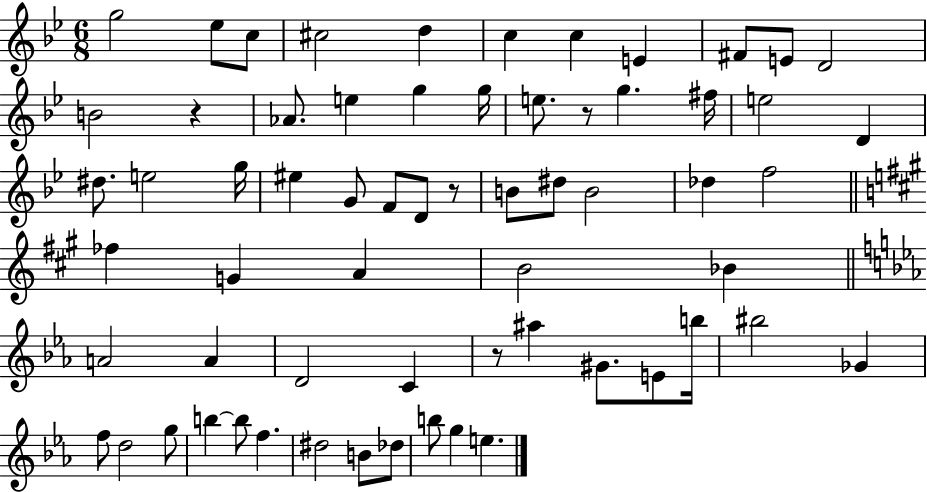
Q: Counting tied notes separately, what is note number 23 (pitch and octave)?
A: E5